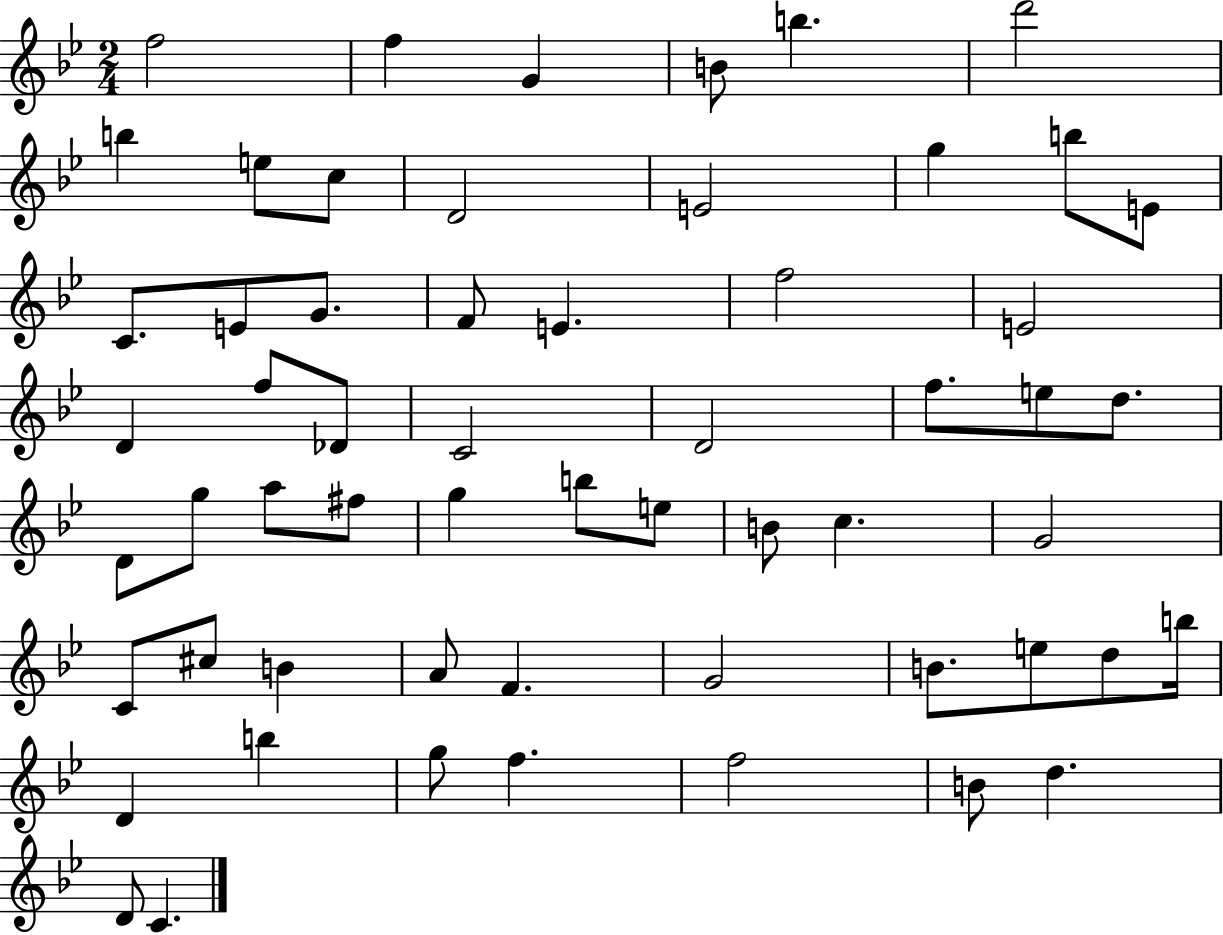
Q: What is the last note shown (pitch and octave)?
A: C4